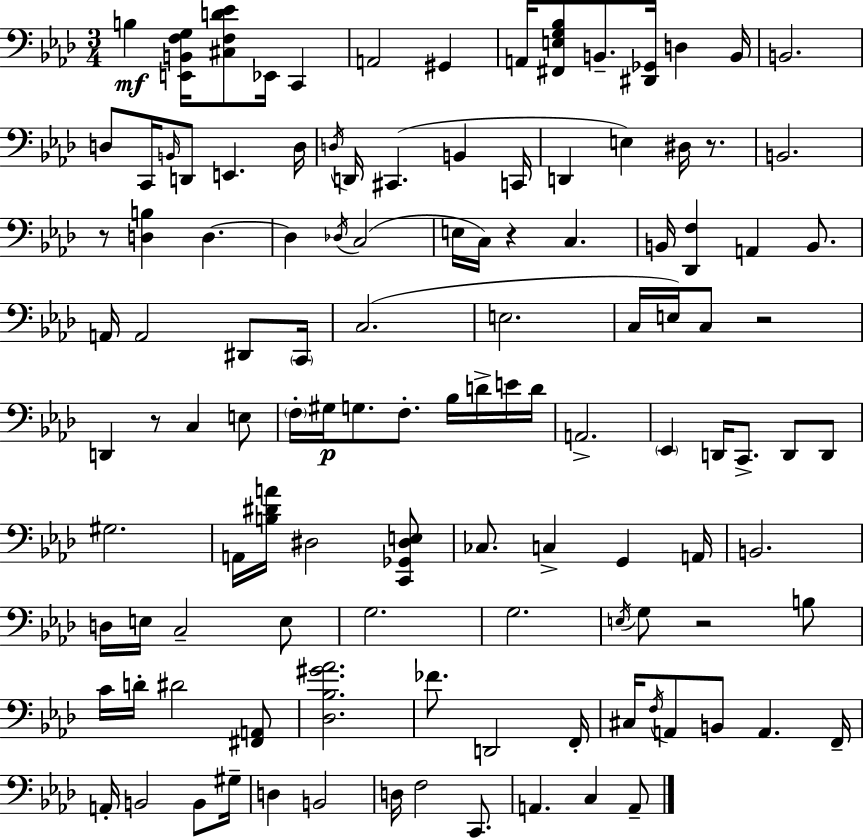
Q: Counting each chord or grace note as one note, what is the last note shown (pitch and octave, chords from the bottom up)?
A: A2